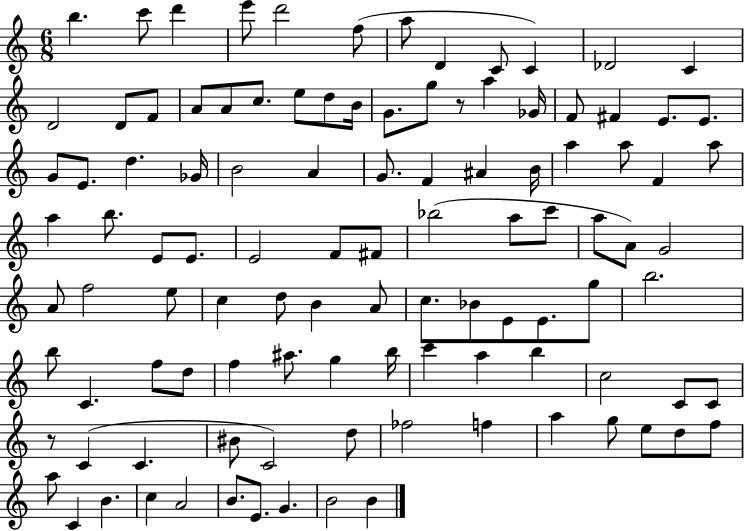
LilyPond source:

{
  \clef treble
  \numericTimeSignature
  \time 6/8
  \key c \major
  b''4. c'''8 d'''4 | e'''8 d'''2 f''8( | a''8 d'4 c'8 c'4) | des'2 c'4 | \break d'2 d'8 f'8 | a'8 a'8 c''8. e''8 d''8 b'16 | g'8. g''8 r8 a''4 ges'16 | f'8 fis'4 e'8. e'8. | \break g'8 e'8. d''4. ges'16 | b'2 a'4 | g'8. f'4 ais'4 b'16 | a''4 a''8 f'4 a''8 | \break a''4 b''8. e'8 e'8. | e'2 f'8 fis'8 | bes''2( a''8 c'''8 | a''8 a'8) g'2 | \break a'8 f''2 e''8 | c''4 d''8 b'4 a'8 | c''8. bes'8 e'8 e'8. g''8 | b''2. | \break b''8 c'4. f''8 d''8 | f''4 ais''8. g''4 b''16 | c'''4 a''4 b''4 | c''2 c'8 c'8 | \break r8 c'4( c'4. | bis'8 c'2) d''8 | fes''2 f''4 | a''4 g''8 e''8 d''8 f''8 | \break a''8 c'4 b'4. | c''4 a'2 | b'8. e'8. g'4. | b'2 b'4 | \break \bar "|."
}